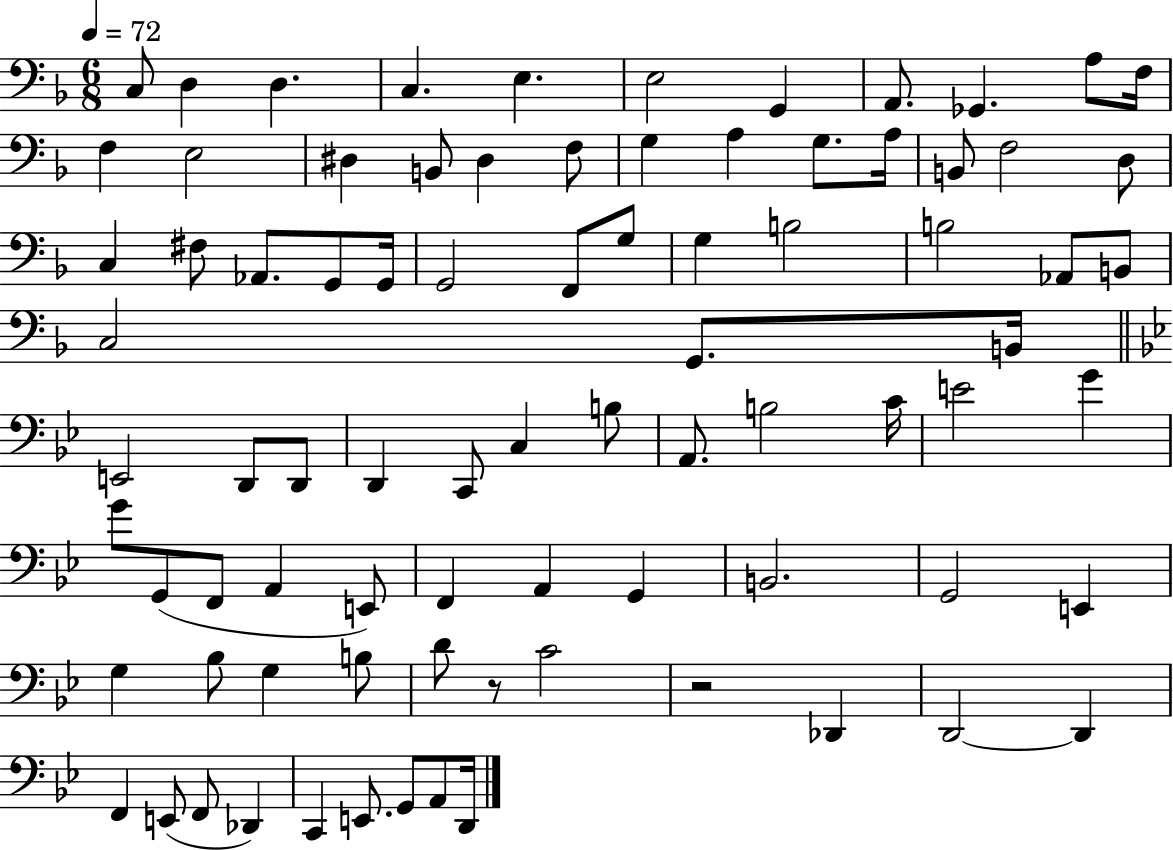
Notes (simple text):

C3/e D3/q D3/q. C3/q. E3/q. E3/h G2/q A2/e. Gb2/q. A3/e F3/s F3/q E3/h D#3/q B2/e D#3/q F3/e G3/q A3/q G3/e. A3/s B2/e F3/h D3/e C3/q F#3/e Ab2/e. G2/e G2/s G2/h F2/e G3/e G3/q B3/h B3/h Ab2/e B2/e C3/h G2/e. B2/s E2/h D2/e D2/e D2/q C2/e C3/q B3/e A2/e. B3/h C4/s E4/h G4/q G4/e G2/e F2/e A2/q E2/e F2/q A2/q G2/q B2/h. G2/h E2/q G3/q Bb3/e G3/q B3/e D4/e R/e C4/h R/h Db2/q D2/h D2/q F2/q E2/e F2/e Db2/q C2/q E2/e. G2/e A2/e D2/s